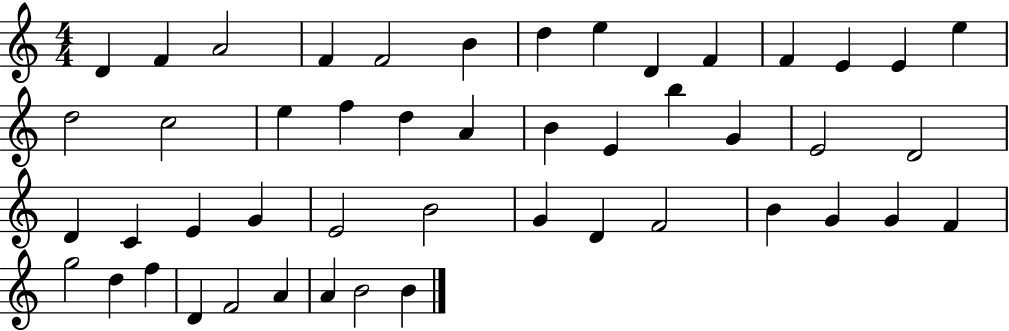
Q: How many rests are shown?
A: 0